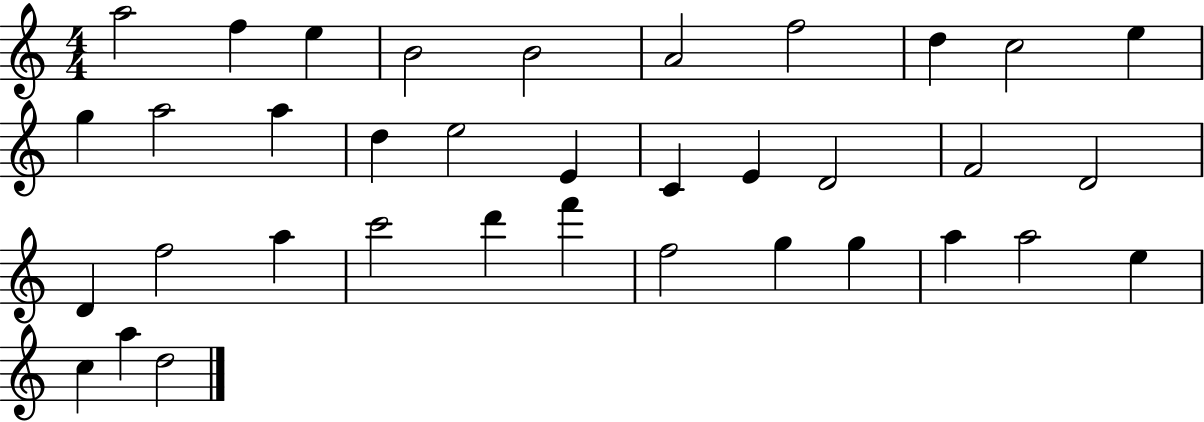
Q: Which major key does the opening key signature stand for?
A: C major